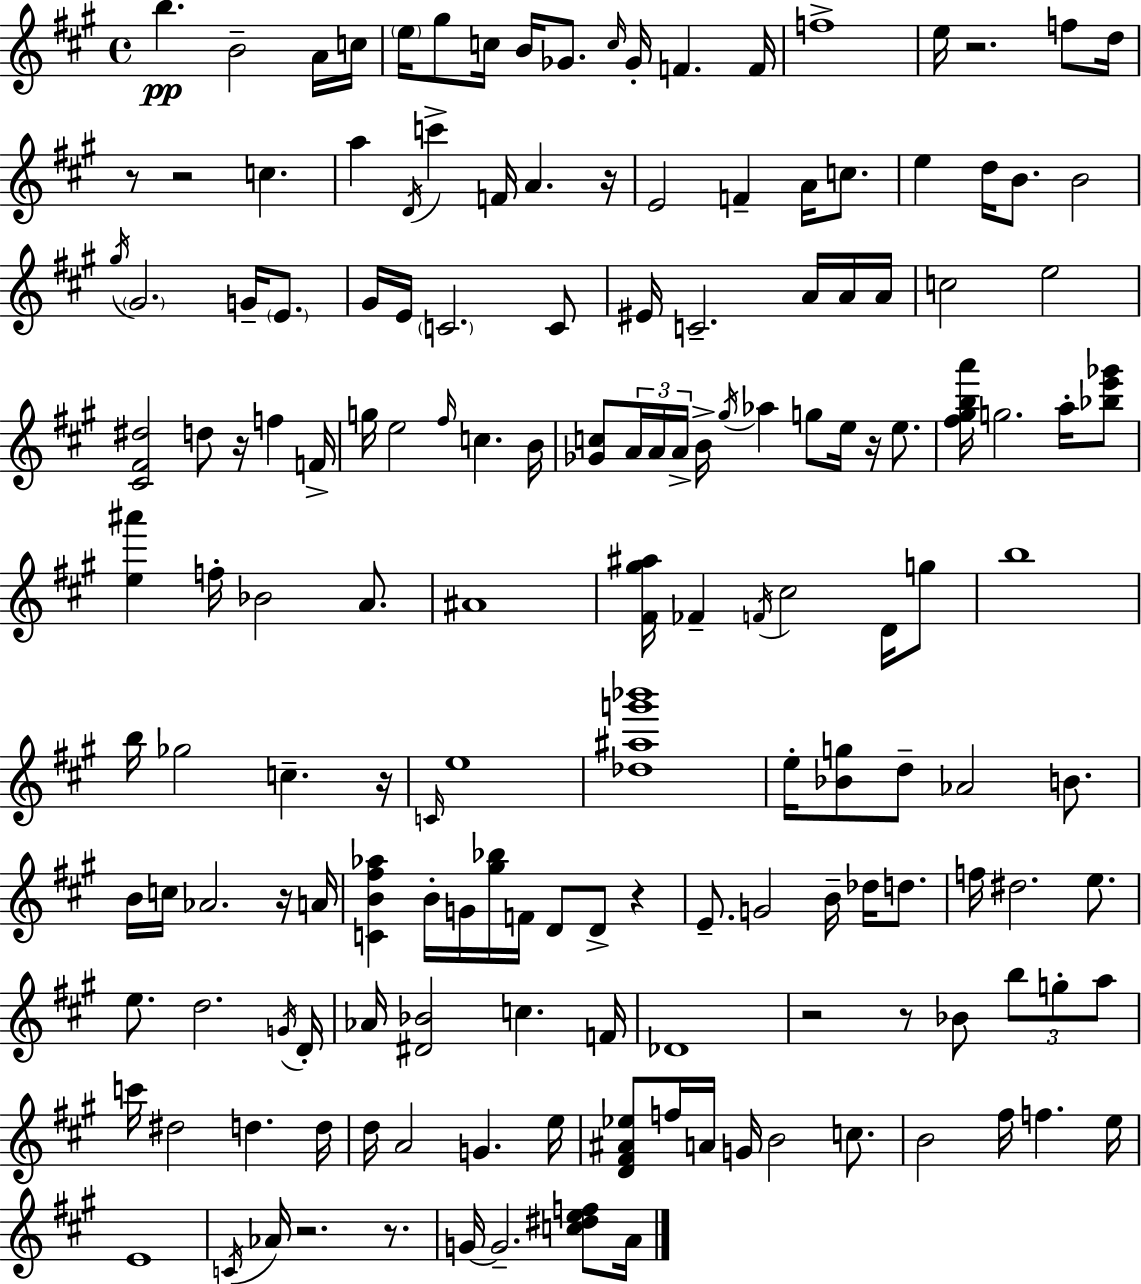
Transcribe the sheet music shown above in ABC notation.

X:1
T:
M:C
L:1/8
K:A
!pp!b3 !tenuto!B4 A/2 =c/2 | e/2 g =c/2 B/2 _G3/2 {=c/2} ._G/2 =F3 =F/2 | !accent!=f8 | e/2 z6 =f d/2 |
z z4 =c3 | a2 {/D/2} !accent!=c'2 =F/2 A3 z/2 | E4 !tenuto!=F2 A/2 =c3/2 | e2 d/2 B3/2 B4 |
{/g/2} G6 !tenuto!=G/2 E3/2 | G/2 E/2 =C6 =C | ^E/2 !tenuto!=C6 A/2 A/2 A/2 | =c4 e4 |
[CF^d]4 =d z/2 =f2 !accent!=F/2 | =g/2 e4 {f/2} =c3 B/2 | [_G=c] (3A/2 A/2 !accent!A/2 !accent!B/2 {/^g/2} _a2 =g e/2 z/2 e3/2 | [fgba']/2 =g6 .a/2 [_be'_g'] |
[e^a']2 .=f/2 _B4 =A3/2 | ^A8 | [Fg^a]/2 !tenuto!_F2 {/=F/2} c4 D/2 =g | b8 |
b/2 _g4 !tenuto!=c3 z/2 | {=C/2} e8 | [_d^a=g'_b']8 | .e/2 [_B=g] !tenuto!d _A4 =B3/2 |
B/2 =c/2 _A6 z/2 =A/2 | [=CBf_a]2 .B/2 =G/2 [^g_b]/2 =F/2 D !accent!D z2 | !tenuto!E3/2 =G4 !tenuto!B/2 _d/2 =d3/2 | =f/2 ^d6 e3/2 |
e3/2 d6 {/=G/2} .D/2 | _A/2 [^D_B]4 =c3 =F/2 | _D8 | z4 z _B (3=b .=g a |
=c'/2 ^d4 =d3 =d/2 | d/2 A4 =G3 e/2 | [DF^A_e] =f/2 =A/2 =G/2 B4 =c3/2 | B4 f/2 =f3 e/2 |
E8 | {/=C/2} _A/2 z6 z3/2 | =G/2- !tenuto!=G6 [=c^de=f] A/2 |]